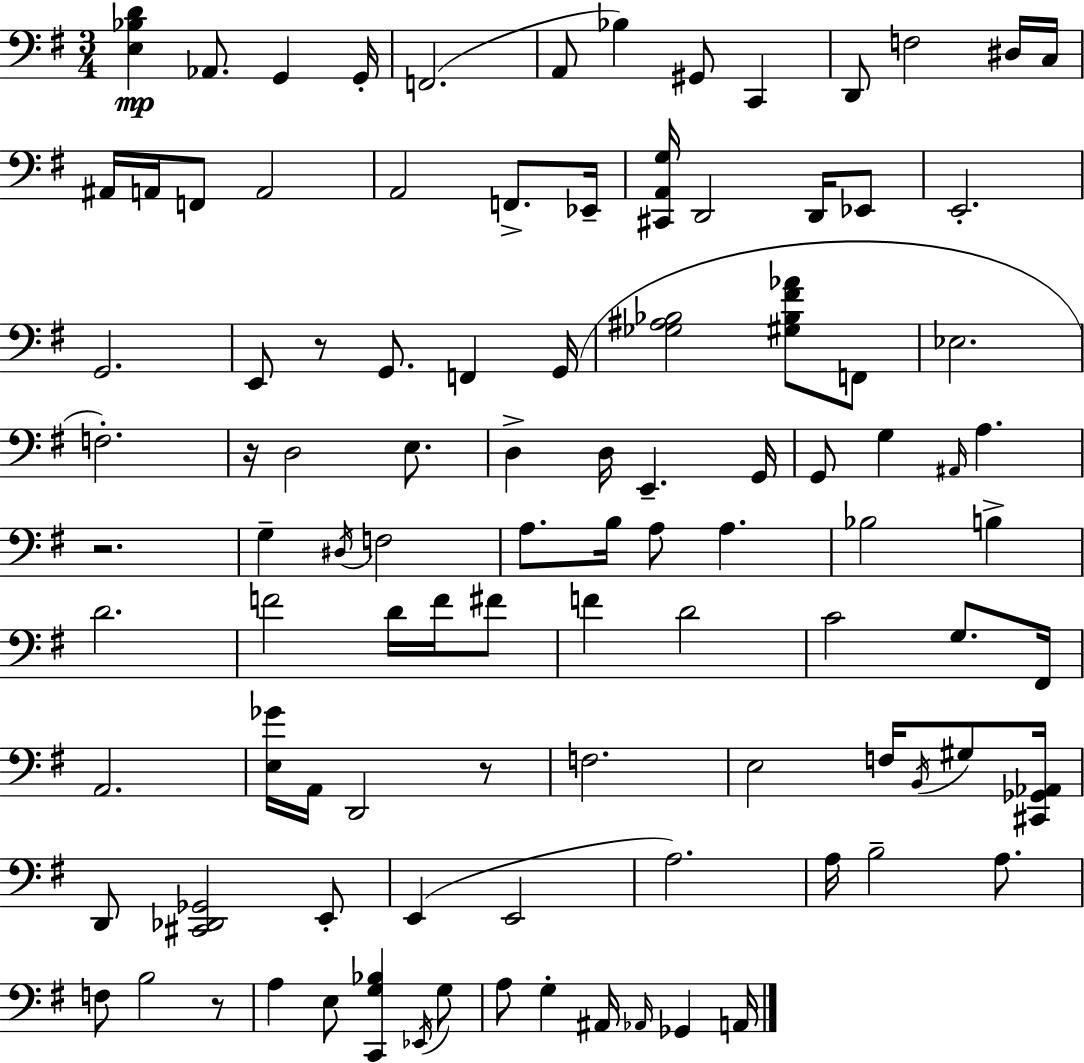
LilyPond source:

{
  \clef bass
  \numericTimeSignature
  \time 3/4
  \key e \minor
  <e bes d'>4\mp aes,8. g,4 g,16-. | f,2.( | a,8 bes4) gis,8 c,4 | d,8 f2 dis16 c16 | \break ais,16 a,16 f,8 a,2 | a,2 f,8.-> ees,16-- | <cis, a, g>16 d,2 d,16 ees,8 | e,2.-. | \break g,2. | e,8 r8 g,8. f,4 g,16( | <ges ais bes>2 <gis bes fis' aes'>8 f,8 | ees2. | \break f2.-.) | r16 d2 e8. | d4-> d16 e,4.-- g,16 | g,8 g4 \grace { ais,16 } a4. | \break r2. | g4-- \acciaccatura { dis16 } f2 | a8. b16 a8 a4. | bes2 b4-> | \break d'2. | f'2 d'16 f'16 fis'8 | f'4 d'2 | c'2 g8. fis,16 | \break a,2. | <e ges'>16 a,16 d,2 r8 | f2. | e2 f16 \acciaccatura { b,16 } gis8 <cis, ges, aes,>16 | \break d,8 <cis, des, ges,>2 e,8-. | e,4( e,2 | a2.) | a16 b2-- a8. | \break f8 b2 r8 | a4 e8 <c, g bes>4 \acciaccatura { ees,16 } g8 | a8 g4-. ais,16 \grace { aes,16 } ges,4 a,16 | \bar "|."
}